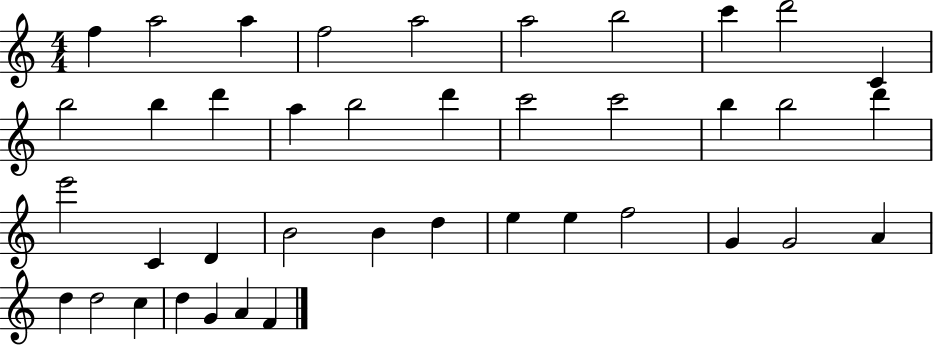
{
  \clef treble
  \numericTimeSignature
  \time 4/4
  \key c \major
  f''4 a''2 a''4 | f''2 a''2 | a''2 b''2 | c'''4 d'''2 c'4 | \break b''2 b''4 d'''4 | a''4 b''2 d'''4 | c'''2 c'''2 | b''4 b''2 d'''4 | \break e'''2 c'4 d'4 | b'2 b'4 d''4 | e''4 e''4 f''2 | g'4 g'2 a'4 | \break d''4 d''2 c''4 | d''4 g'4 a'4 f'4 | \bar "|."
}